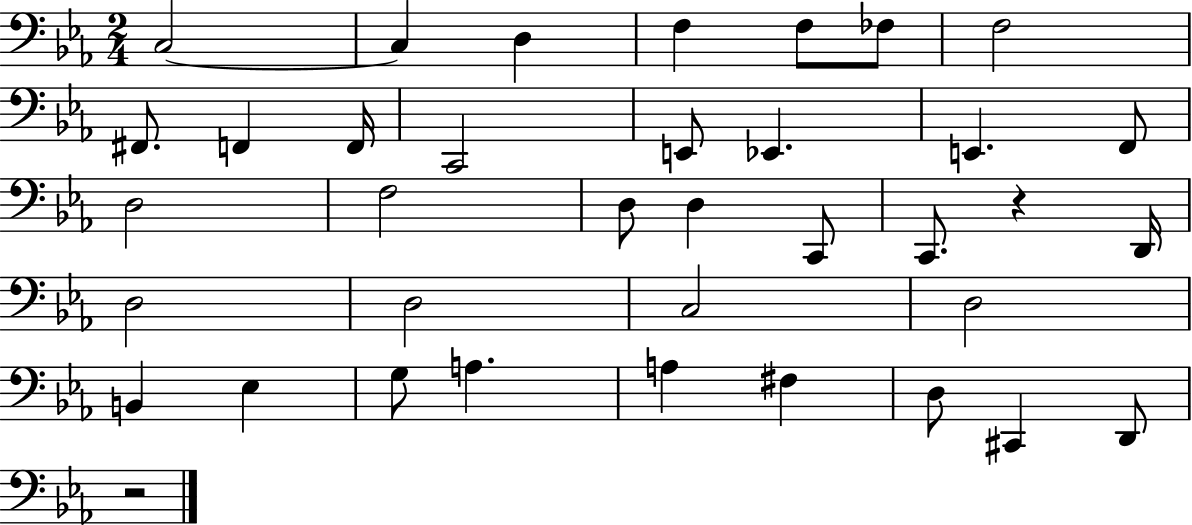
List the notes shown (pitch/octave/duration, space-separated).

C3/h C3/q D3/q F3/q F3/e Fb3/e F3/h F#2/e. F2/q F2/s C2/h E2/e Eb2/q. E2/q. F2/e D3/h F3/h D3/e D3/q C2/e C2/e. R/q D2/s D3/h D3/h C3/h D3/h B2/q Eb3/q G3/e A3/q. A3/q F#3/q D3/e C#2/q D2/e R/h